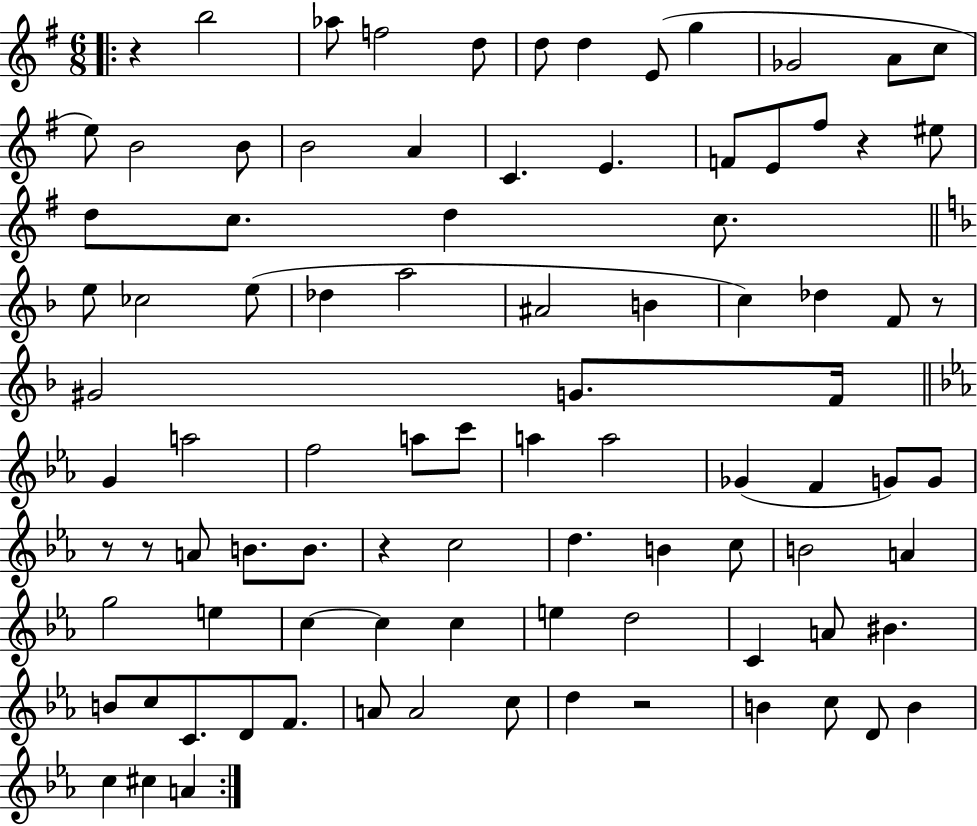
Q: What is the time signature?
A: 6/8